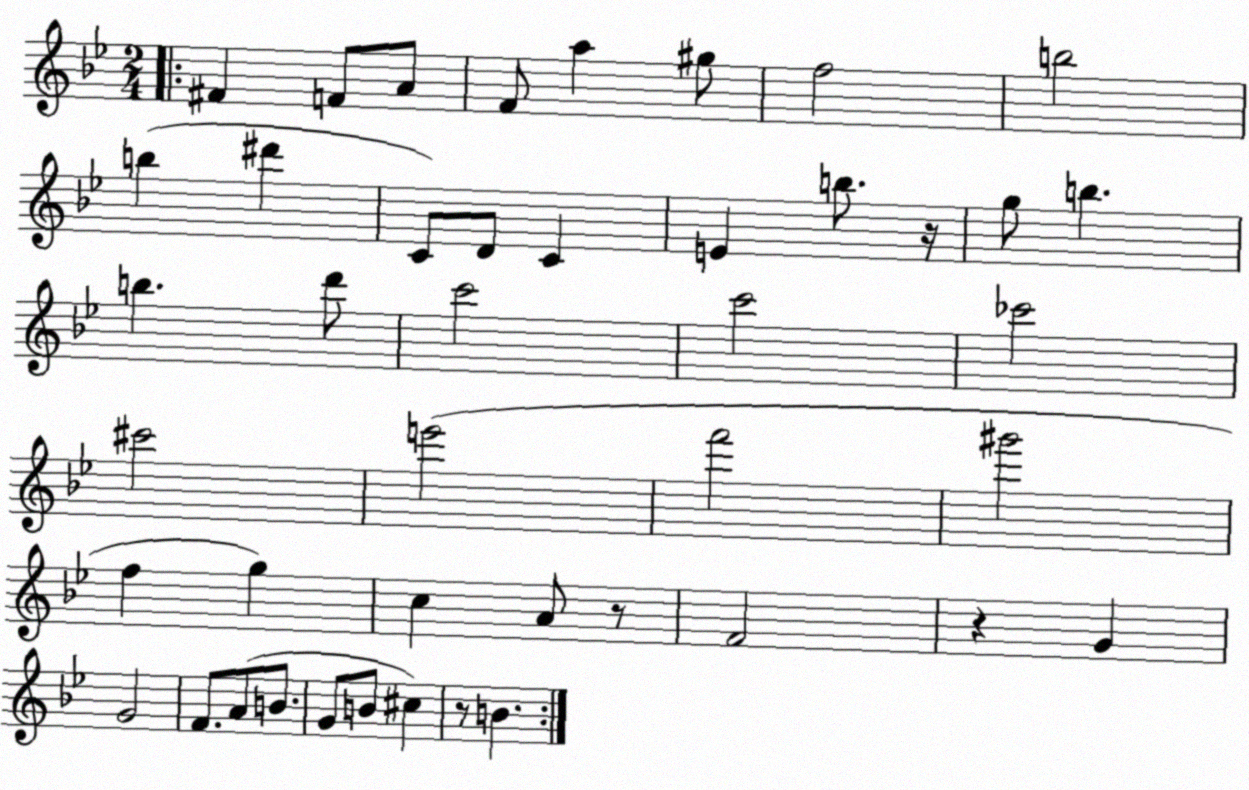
X:1
T:
M:2/4
L:1/8
K:Bb
|: ^F2 =F A | F a2 ^g | f4 | =b4 |
(=b2 ^d'2 | C) D C2 | =E2 =b3/2 z/2 | g =b3 |
=b3 d' | c'4 | c'4 | _c'4 |
^c'4 | (=e'4 | f'4 | ^g'4 |
f2 g2) | c2 A z | F4 | z2 G2 |
G4 | F3/2 (A =B3/2 | G =B ^c2) | z =B3 :|